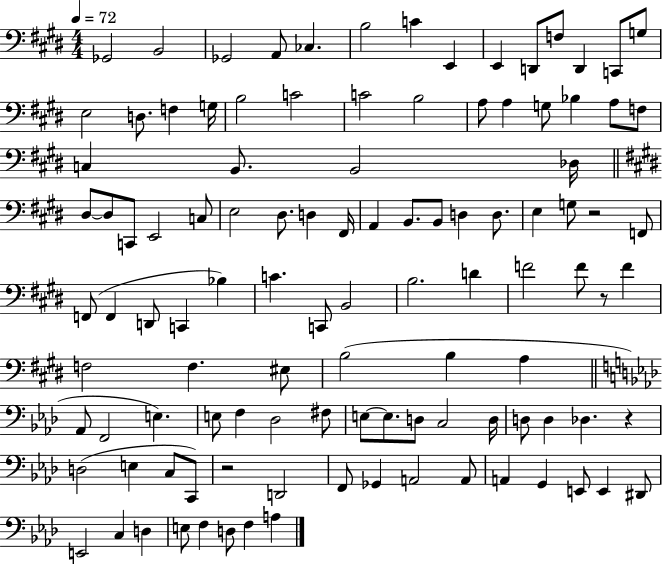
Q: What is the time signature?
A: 4/4